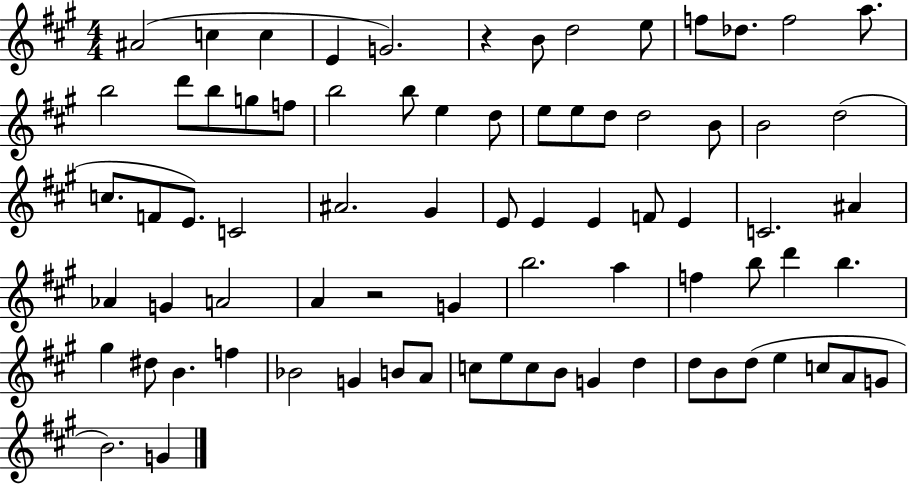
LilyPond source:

{
  \clef treble
  \numericTimeSignature
  \time 4/4
  \key a \major
  ais'2( c''4 c''4 | e'4 g'2.) | r4 b'8 d''2 e''8 | f''8 des''8. f''2 a''8. | \break b''2 d'''8 b''8 g''8 f''8 | b''2 b''8 e''4 d''8 | e''8 e''8 d''8 d''2 b'8 | b'2 d''2( | \break c''8. f'8 e'8.) c'2 | ais'2. gis'4 | e'8 e'4 e'4 f'8 e'4 | c'2. ais'4 | \break aes'4 g'4 a'2 | a'4 r2 g'4 | b''2. a''4 | f''4 b''8 d'''4 b''4. | \break gis''4 dis''8 b'4. f''4 | bes'2 g'4 b'8 a'8 | c''8 e''8 c''8 b'8 g'4 d''4 | d''8 b'8 d''8( e''4 c''8 a'8 g'8 | \break b'2.) g'4 | \bar "|."
}